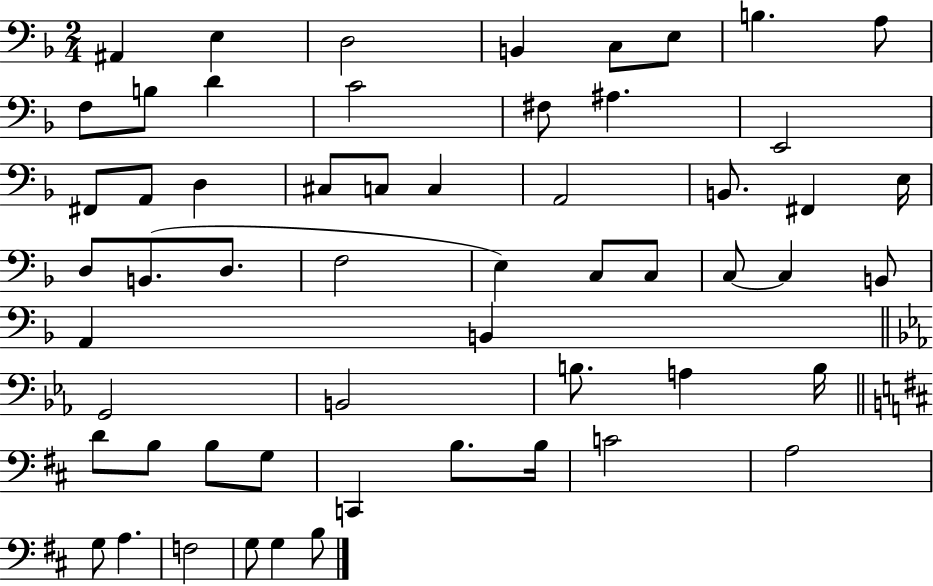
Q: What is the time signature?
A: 2/4